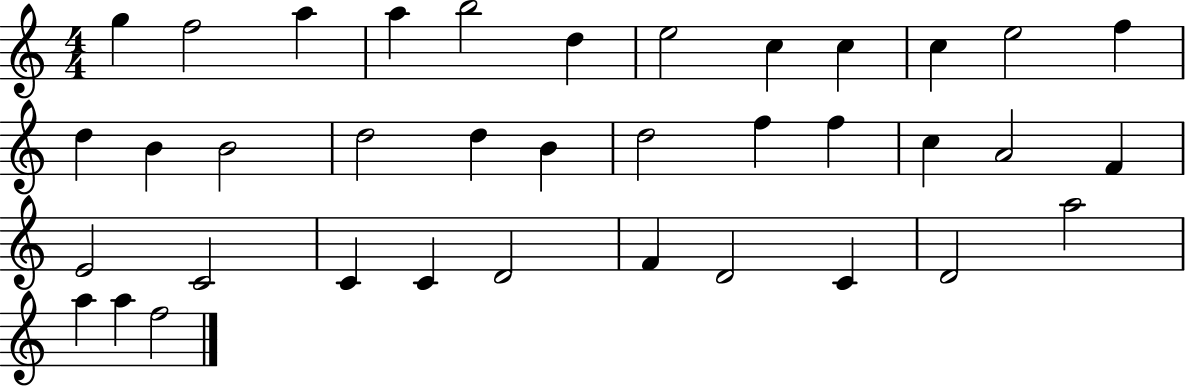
{
  \clef treble
  \numericTimeSignature
  \time 4/4
  \key c \major
  g''4 f''2 a''4 | a''4 b''2 d''4 | e''2 c''4 c''4 | c''4 e''2 f''4 | \break d''4 b'4 b'2 | d''2 d''4 b'4 | d''2 f''4 f''4 | c''4 a'2 f'4 | \break e'2 c'2 | c'4 c'4 d'2 | f'4 d'2 c'4 | d'2 a''2 | \break a''4 a''4 f''2 | \bar "|."
}